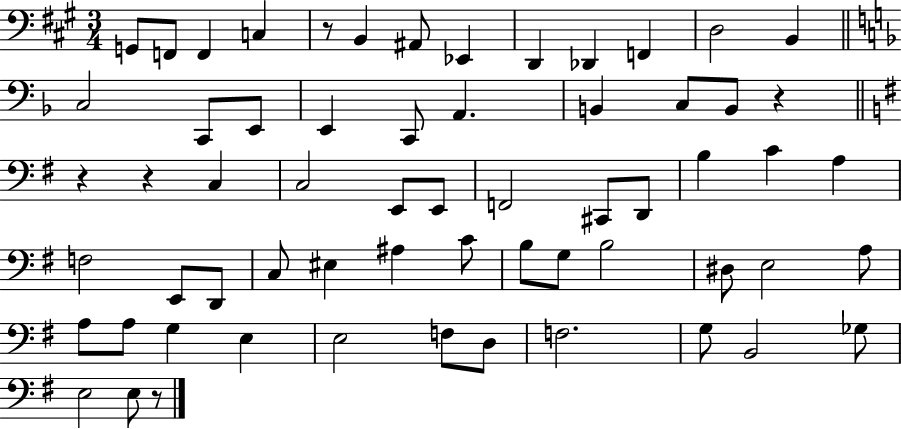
{
  \clef bass
  \numericTimeSignature
  \time 3/4
  \key a \major
  g,8 f,8 f,4 c4 | r8 b,4 ais,8 ees,4 | d,4 des,4 f,4 | d2 b,4 | \break \bar "||" \break \key f \major c2 c,8 e,8 | e,4 c,8 a,4. | b,4 c8 b,8 r4 | \bar "||" \break \key g \major r4 r4 c4 | c2 e,8 e,8 | f,2 cis,8 d,8 | b4 c'4 a4 | \break f2 e,8 d,8 | c8 eis4 ais4 c'8 | b8 g8 b2 | dis8 e2 a8 | \break a8 a8 g4 e4 | e2 f8 d8 | f2. | g8 b,2 ges8 | \break e2 e8 r8 | \bar "|."
}